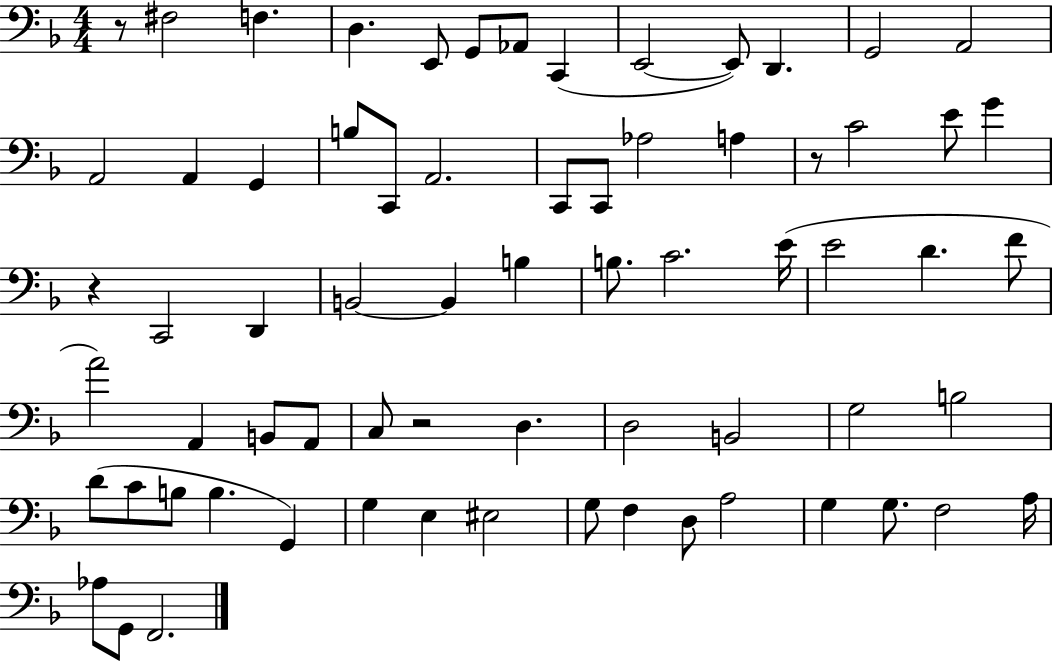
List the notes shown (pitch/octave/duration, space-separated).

R/e F#3/h F3/q. D3/q. E2/e G2/e Ab2/e C2/q E2/h E2/e D2/q. G2/h A2/h A2/h A2/q G2/q B3/e C2/e A2/h. C2/e C2/e Ab3/h A3/q R/e C4/h E4/e G4/q R/q C2/h D2/q B2/h B2/q B3/q B3/e. C4/h. E4/s E4/h D4/q. F4/e A4/h A2/q B2/e A2/e C3/e R/h D3/q. D3/h B2/h G3/h B3/h D4/e C4/e B3/e B3/q. G2/q G3/q E3/q E#3/h G3/e F3/q D3/e A3/h G3/q G3/e. F3/h A3/s Ab3/e G2/e F2/h.